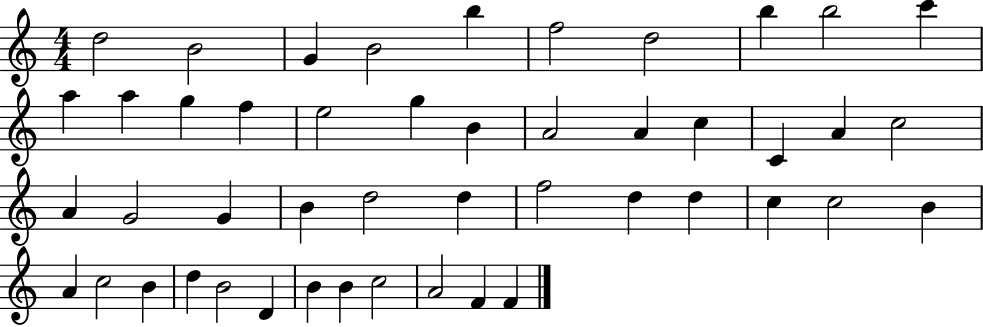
{
  \clef treble
  \numericTimeSignature
  \time 4/4
  \key c \major
  d''2 b'2 | g'4 b'2 b''4 | f''2 d''2 | b''4 b''2 c'''4 | \break a''4 a''4 g''4 f''4 | e''2 g''4 b'4 | a'2 a'4 c''4 | c'4 a'4 c''2 | \break a'4 g'2 g'4 | b'4 d''2 d''4 | f''2 d''4 d''4 | c''4 c''2 b'4 | \break a'4 c''2 b'4 | d''4 b'2 d'4 | b'4 b'4 c''2 | a'2 f'4 f'4 | \break \bar "|."
}